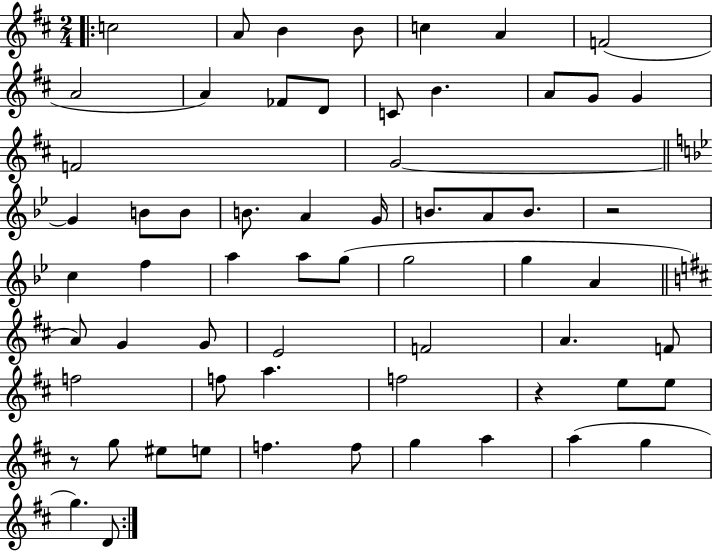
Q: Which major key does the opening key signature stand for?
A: D major